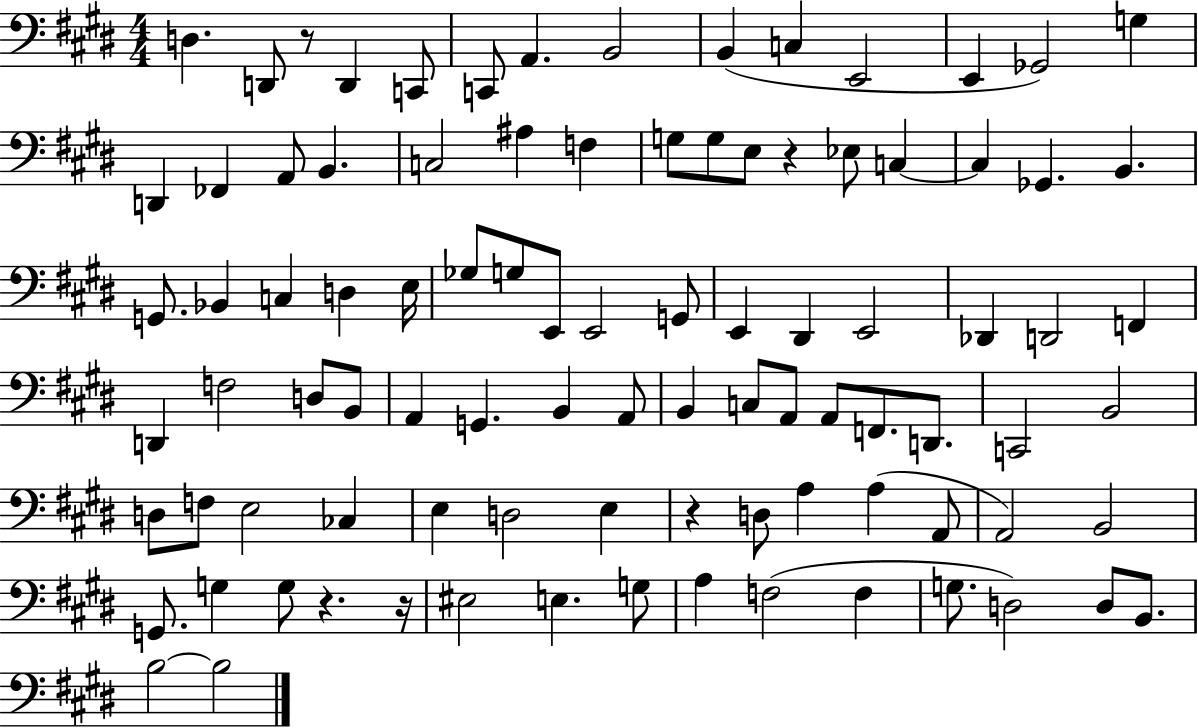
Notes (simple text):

D3/q. D2/e R/e D2/q C2/e C2/e A2/q. B2/h B2/q C3/q E2/h E2/q Gb2/h G3/q D2/q Fb2/q A2/e B2/q. C3/h A#3/q F3/q G3/e G3/e E3/e R/q Eb3/e C3/q C3/q Gb2/q. B2/q. G2/e. Bb2/q C3/q D3/q E3/s Gb3/e G3/e E2/e E2/h G2/e E2/q D#2/q E2/h Db2/q D2/h F2/q D2/q F3/h D3/e B2/e A2/q G2/q. B2/q A2/e B2/q C3/e A2/e A2/e F2/e. D2/e. C2/h B2/h D3/e F3/e E3/h Cb3/q E3/q D3/h E3/q R/q D3/e A3/q A3/q A2/e A2/h B2/h G2/e. G3/q G3/e R/q. R/s E#3/h E3/q. G3/e A3/q F3/h F3/q G3/e. D3/h D3/e B2/e. B3/h B3/h